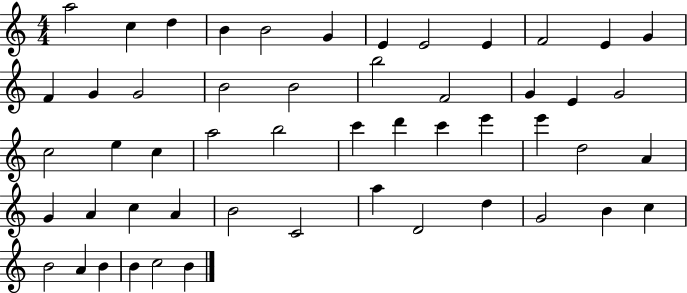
{
  \clef treble
  \numericTimeSignature
  \time 4/4
  \key c \major
  a''2 c''4 d''4 | b'4 b'2 g'4 | e'4 e'2 e'4 | f'2 e'4 g'4 | \break f'4 g'4 g'2 | b'2 b'2 | b''2 f'2 | g'4 e'4 g'2 | \break c''2 e''4 c''4 | a''2 b''2 | c'''4 d'''4 c'''4 e'''4 | e'''4 d''2 a'4 | \break g'4 a'4 c''4 a'4 | b'2 c'2 | a''4 d'2 d''4 | g'2 b'4 c''4 | \break b'2 a'4 b'4 | b'4 c''2 b'4 | \bar "|."
}